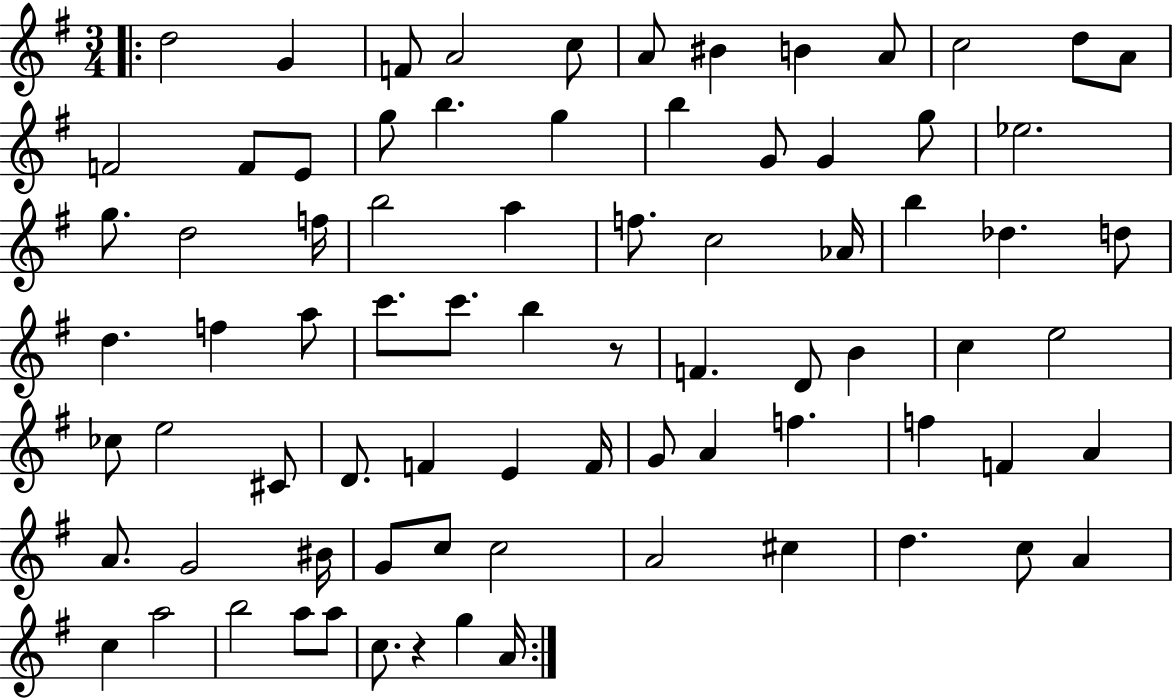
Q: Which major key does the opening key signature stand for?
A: G major